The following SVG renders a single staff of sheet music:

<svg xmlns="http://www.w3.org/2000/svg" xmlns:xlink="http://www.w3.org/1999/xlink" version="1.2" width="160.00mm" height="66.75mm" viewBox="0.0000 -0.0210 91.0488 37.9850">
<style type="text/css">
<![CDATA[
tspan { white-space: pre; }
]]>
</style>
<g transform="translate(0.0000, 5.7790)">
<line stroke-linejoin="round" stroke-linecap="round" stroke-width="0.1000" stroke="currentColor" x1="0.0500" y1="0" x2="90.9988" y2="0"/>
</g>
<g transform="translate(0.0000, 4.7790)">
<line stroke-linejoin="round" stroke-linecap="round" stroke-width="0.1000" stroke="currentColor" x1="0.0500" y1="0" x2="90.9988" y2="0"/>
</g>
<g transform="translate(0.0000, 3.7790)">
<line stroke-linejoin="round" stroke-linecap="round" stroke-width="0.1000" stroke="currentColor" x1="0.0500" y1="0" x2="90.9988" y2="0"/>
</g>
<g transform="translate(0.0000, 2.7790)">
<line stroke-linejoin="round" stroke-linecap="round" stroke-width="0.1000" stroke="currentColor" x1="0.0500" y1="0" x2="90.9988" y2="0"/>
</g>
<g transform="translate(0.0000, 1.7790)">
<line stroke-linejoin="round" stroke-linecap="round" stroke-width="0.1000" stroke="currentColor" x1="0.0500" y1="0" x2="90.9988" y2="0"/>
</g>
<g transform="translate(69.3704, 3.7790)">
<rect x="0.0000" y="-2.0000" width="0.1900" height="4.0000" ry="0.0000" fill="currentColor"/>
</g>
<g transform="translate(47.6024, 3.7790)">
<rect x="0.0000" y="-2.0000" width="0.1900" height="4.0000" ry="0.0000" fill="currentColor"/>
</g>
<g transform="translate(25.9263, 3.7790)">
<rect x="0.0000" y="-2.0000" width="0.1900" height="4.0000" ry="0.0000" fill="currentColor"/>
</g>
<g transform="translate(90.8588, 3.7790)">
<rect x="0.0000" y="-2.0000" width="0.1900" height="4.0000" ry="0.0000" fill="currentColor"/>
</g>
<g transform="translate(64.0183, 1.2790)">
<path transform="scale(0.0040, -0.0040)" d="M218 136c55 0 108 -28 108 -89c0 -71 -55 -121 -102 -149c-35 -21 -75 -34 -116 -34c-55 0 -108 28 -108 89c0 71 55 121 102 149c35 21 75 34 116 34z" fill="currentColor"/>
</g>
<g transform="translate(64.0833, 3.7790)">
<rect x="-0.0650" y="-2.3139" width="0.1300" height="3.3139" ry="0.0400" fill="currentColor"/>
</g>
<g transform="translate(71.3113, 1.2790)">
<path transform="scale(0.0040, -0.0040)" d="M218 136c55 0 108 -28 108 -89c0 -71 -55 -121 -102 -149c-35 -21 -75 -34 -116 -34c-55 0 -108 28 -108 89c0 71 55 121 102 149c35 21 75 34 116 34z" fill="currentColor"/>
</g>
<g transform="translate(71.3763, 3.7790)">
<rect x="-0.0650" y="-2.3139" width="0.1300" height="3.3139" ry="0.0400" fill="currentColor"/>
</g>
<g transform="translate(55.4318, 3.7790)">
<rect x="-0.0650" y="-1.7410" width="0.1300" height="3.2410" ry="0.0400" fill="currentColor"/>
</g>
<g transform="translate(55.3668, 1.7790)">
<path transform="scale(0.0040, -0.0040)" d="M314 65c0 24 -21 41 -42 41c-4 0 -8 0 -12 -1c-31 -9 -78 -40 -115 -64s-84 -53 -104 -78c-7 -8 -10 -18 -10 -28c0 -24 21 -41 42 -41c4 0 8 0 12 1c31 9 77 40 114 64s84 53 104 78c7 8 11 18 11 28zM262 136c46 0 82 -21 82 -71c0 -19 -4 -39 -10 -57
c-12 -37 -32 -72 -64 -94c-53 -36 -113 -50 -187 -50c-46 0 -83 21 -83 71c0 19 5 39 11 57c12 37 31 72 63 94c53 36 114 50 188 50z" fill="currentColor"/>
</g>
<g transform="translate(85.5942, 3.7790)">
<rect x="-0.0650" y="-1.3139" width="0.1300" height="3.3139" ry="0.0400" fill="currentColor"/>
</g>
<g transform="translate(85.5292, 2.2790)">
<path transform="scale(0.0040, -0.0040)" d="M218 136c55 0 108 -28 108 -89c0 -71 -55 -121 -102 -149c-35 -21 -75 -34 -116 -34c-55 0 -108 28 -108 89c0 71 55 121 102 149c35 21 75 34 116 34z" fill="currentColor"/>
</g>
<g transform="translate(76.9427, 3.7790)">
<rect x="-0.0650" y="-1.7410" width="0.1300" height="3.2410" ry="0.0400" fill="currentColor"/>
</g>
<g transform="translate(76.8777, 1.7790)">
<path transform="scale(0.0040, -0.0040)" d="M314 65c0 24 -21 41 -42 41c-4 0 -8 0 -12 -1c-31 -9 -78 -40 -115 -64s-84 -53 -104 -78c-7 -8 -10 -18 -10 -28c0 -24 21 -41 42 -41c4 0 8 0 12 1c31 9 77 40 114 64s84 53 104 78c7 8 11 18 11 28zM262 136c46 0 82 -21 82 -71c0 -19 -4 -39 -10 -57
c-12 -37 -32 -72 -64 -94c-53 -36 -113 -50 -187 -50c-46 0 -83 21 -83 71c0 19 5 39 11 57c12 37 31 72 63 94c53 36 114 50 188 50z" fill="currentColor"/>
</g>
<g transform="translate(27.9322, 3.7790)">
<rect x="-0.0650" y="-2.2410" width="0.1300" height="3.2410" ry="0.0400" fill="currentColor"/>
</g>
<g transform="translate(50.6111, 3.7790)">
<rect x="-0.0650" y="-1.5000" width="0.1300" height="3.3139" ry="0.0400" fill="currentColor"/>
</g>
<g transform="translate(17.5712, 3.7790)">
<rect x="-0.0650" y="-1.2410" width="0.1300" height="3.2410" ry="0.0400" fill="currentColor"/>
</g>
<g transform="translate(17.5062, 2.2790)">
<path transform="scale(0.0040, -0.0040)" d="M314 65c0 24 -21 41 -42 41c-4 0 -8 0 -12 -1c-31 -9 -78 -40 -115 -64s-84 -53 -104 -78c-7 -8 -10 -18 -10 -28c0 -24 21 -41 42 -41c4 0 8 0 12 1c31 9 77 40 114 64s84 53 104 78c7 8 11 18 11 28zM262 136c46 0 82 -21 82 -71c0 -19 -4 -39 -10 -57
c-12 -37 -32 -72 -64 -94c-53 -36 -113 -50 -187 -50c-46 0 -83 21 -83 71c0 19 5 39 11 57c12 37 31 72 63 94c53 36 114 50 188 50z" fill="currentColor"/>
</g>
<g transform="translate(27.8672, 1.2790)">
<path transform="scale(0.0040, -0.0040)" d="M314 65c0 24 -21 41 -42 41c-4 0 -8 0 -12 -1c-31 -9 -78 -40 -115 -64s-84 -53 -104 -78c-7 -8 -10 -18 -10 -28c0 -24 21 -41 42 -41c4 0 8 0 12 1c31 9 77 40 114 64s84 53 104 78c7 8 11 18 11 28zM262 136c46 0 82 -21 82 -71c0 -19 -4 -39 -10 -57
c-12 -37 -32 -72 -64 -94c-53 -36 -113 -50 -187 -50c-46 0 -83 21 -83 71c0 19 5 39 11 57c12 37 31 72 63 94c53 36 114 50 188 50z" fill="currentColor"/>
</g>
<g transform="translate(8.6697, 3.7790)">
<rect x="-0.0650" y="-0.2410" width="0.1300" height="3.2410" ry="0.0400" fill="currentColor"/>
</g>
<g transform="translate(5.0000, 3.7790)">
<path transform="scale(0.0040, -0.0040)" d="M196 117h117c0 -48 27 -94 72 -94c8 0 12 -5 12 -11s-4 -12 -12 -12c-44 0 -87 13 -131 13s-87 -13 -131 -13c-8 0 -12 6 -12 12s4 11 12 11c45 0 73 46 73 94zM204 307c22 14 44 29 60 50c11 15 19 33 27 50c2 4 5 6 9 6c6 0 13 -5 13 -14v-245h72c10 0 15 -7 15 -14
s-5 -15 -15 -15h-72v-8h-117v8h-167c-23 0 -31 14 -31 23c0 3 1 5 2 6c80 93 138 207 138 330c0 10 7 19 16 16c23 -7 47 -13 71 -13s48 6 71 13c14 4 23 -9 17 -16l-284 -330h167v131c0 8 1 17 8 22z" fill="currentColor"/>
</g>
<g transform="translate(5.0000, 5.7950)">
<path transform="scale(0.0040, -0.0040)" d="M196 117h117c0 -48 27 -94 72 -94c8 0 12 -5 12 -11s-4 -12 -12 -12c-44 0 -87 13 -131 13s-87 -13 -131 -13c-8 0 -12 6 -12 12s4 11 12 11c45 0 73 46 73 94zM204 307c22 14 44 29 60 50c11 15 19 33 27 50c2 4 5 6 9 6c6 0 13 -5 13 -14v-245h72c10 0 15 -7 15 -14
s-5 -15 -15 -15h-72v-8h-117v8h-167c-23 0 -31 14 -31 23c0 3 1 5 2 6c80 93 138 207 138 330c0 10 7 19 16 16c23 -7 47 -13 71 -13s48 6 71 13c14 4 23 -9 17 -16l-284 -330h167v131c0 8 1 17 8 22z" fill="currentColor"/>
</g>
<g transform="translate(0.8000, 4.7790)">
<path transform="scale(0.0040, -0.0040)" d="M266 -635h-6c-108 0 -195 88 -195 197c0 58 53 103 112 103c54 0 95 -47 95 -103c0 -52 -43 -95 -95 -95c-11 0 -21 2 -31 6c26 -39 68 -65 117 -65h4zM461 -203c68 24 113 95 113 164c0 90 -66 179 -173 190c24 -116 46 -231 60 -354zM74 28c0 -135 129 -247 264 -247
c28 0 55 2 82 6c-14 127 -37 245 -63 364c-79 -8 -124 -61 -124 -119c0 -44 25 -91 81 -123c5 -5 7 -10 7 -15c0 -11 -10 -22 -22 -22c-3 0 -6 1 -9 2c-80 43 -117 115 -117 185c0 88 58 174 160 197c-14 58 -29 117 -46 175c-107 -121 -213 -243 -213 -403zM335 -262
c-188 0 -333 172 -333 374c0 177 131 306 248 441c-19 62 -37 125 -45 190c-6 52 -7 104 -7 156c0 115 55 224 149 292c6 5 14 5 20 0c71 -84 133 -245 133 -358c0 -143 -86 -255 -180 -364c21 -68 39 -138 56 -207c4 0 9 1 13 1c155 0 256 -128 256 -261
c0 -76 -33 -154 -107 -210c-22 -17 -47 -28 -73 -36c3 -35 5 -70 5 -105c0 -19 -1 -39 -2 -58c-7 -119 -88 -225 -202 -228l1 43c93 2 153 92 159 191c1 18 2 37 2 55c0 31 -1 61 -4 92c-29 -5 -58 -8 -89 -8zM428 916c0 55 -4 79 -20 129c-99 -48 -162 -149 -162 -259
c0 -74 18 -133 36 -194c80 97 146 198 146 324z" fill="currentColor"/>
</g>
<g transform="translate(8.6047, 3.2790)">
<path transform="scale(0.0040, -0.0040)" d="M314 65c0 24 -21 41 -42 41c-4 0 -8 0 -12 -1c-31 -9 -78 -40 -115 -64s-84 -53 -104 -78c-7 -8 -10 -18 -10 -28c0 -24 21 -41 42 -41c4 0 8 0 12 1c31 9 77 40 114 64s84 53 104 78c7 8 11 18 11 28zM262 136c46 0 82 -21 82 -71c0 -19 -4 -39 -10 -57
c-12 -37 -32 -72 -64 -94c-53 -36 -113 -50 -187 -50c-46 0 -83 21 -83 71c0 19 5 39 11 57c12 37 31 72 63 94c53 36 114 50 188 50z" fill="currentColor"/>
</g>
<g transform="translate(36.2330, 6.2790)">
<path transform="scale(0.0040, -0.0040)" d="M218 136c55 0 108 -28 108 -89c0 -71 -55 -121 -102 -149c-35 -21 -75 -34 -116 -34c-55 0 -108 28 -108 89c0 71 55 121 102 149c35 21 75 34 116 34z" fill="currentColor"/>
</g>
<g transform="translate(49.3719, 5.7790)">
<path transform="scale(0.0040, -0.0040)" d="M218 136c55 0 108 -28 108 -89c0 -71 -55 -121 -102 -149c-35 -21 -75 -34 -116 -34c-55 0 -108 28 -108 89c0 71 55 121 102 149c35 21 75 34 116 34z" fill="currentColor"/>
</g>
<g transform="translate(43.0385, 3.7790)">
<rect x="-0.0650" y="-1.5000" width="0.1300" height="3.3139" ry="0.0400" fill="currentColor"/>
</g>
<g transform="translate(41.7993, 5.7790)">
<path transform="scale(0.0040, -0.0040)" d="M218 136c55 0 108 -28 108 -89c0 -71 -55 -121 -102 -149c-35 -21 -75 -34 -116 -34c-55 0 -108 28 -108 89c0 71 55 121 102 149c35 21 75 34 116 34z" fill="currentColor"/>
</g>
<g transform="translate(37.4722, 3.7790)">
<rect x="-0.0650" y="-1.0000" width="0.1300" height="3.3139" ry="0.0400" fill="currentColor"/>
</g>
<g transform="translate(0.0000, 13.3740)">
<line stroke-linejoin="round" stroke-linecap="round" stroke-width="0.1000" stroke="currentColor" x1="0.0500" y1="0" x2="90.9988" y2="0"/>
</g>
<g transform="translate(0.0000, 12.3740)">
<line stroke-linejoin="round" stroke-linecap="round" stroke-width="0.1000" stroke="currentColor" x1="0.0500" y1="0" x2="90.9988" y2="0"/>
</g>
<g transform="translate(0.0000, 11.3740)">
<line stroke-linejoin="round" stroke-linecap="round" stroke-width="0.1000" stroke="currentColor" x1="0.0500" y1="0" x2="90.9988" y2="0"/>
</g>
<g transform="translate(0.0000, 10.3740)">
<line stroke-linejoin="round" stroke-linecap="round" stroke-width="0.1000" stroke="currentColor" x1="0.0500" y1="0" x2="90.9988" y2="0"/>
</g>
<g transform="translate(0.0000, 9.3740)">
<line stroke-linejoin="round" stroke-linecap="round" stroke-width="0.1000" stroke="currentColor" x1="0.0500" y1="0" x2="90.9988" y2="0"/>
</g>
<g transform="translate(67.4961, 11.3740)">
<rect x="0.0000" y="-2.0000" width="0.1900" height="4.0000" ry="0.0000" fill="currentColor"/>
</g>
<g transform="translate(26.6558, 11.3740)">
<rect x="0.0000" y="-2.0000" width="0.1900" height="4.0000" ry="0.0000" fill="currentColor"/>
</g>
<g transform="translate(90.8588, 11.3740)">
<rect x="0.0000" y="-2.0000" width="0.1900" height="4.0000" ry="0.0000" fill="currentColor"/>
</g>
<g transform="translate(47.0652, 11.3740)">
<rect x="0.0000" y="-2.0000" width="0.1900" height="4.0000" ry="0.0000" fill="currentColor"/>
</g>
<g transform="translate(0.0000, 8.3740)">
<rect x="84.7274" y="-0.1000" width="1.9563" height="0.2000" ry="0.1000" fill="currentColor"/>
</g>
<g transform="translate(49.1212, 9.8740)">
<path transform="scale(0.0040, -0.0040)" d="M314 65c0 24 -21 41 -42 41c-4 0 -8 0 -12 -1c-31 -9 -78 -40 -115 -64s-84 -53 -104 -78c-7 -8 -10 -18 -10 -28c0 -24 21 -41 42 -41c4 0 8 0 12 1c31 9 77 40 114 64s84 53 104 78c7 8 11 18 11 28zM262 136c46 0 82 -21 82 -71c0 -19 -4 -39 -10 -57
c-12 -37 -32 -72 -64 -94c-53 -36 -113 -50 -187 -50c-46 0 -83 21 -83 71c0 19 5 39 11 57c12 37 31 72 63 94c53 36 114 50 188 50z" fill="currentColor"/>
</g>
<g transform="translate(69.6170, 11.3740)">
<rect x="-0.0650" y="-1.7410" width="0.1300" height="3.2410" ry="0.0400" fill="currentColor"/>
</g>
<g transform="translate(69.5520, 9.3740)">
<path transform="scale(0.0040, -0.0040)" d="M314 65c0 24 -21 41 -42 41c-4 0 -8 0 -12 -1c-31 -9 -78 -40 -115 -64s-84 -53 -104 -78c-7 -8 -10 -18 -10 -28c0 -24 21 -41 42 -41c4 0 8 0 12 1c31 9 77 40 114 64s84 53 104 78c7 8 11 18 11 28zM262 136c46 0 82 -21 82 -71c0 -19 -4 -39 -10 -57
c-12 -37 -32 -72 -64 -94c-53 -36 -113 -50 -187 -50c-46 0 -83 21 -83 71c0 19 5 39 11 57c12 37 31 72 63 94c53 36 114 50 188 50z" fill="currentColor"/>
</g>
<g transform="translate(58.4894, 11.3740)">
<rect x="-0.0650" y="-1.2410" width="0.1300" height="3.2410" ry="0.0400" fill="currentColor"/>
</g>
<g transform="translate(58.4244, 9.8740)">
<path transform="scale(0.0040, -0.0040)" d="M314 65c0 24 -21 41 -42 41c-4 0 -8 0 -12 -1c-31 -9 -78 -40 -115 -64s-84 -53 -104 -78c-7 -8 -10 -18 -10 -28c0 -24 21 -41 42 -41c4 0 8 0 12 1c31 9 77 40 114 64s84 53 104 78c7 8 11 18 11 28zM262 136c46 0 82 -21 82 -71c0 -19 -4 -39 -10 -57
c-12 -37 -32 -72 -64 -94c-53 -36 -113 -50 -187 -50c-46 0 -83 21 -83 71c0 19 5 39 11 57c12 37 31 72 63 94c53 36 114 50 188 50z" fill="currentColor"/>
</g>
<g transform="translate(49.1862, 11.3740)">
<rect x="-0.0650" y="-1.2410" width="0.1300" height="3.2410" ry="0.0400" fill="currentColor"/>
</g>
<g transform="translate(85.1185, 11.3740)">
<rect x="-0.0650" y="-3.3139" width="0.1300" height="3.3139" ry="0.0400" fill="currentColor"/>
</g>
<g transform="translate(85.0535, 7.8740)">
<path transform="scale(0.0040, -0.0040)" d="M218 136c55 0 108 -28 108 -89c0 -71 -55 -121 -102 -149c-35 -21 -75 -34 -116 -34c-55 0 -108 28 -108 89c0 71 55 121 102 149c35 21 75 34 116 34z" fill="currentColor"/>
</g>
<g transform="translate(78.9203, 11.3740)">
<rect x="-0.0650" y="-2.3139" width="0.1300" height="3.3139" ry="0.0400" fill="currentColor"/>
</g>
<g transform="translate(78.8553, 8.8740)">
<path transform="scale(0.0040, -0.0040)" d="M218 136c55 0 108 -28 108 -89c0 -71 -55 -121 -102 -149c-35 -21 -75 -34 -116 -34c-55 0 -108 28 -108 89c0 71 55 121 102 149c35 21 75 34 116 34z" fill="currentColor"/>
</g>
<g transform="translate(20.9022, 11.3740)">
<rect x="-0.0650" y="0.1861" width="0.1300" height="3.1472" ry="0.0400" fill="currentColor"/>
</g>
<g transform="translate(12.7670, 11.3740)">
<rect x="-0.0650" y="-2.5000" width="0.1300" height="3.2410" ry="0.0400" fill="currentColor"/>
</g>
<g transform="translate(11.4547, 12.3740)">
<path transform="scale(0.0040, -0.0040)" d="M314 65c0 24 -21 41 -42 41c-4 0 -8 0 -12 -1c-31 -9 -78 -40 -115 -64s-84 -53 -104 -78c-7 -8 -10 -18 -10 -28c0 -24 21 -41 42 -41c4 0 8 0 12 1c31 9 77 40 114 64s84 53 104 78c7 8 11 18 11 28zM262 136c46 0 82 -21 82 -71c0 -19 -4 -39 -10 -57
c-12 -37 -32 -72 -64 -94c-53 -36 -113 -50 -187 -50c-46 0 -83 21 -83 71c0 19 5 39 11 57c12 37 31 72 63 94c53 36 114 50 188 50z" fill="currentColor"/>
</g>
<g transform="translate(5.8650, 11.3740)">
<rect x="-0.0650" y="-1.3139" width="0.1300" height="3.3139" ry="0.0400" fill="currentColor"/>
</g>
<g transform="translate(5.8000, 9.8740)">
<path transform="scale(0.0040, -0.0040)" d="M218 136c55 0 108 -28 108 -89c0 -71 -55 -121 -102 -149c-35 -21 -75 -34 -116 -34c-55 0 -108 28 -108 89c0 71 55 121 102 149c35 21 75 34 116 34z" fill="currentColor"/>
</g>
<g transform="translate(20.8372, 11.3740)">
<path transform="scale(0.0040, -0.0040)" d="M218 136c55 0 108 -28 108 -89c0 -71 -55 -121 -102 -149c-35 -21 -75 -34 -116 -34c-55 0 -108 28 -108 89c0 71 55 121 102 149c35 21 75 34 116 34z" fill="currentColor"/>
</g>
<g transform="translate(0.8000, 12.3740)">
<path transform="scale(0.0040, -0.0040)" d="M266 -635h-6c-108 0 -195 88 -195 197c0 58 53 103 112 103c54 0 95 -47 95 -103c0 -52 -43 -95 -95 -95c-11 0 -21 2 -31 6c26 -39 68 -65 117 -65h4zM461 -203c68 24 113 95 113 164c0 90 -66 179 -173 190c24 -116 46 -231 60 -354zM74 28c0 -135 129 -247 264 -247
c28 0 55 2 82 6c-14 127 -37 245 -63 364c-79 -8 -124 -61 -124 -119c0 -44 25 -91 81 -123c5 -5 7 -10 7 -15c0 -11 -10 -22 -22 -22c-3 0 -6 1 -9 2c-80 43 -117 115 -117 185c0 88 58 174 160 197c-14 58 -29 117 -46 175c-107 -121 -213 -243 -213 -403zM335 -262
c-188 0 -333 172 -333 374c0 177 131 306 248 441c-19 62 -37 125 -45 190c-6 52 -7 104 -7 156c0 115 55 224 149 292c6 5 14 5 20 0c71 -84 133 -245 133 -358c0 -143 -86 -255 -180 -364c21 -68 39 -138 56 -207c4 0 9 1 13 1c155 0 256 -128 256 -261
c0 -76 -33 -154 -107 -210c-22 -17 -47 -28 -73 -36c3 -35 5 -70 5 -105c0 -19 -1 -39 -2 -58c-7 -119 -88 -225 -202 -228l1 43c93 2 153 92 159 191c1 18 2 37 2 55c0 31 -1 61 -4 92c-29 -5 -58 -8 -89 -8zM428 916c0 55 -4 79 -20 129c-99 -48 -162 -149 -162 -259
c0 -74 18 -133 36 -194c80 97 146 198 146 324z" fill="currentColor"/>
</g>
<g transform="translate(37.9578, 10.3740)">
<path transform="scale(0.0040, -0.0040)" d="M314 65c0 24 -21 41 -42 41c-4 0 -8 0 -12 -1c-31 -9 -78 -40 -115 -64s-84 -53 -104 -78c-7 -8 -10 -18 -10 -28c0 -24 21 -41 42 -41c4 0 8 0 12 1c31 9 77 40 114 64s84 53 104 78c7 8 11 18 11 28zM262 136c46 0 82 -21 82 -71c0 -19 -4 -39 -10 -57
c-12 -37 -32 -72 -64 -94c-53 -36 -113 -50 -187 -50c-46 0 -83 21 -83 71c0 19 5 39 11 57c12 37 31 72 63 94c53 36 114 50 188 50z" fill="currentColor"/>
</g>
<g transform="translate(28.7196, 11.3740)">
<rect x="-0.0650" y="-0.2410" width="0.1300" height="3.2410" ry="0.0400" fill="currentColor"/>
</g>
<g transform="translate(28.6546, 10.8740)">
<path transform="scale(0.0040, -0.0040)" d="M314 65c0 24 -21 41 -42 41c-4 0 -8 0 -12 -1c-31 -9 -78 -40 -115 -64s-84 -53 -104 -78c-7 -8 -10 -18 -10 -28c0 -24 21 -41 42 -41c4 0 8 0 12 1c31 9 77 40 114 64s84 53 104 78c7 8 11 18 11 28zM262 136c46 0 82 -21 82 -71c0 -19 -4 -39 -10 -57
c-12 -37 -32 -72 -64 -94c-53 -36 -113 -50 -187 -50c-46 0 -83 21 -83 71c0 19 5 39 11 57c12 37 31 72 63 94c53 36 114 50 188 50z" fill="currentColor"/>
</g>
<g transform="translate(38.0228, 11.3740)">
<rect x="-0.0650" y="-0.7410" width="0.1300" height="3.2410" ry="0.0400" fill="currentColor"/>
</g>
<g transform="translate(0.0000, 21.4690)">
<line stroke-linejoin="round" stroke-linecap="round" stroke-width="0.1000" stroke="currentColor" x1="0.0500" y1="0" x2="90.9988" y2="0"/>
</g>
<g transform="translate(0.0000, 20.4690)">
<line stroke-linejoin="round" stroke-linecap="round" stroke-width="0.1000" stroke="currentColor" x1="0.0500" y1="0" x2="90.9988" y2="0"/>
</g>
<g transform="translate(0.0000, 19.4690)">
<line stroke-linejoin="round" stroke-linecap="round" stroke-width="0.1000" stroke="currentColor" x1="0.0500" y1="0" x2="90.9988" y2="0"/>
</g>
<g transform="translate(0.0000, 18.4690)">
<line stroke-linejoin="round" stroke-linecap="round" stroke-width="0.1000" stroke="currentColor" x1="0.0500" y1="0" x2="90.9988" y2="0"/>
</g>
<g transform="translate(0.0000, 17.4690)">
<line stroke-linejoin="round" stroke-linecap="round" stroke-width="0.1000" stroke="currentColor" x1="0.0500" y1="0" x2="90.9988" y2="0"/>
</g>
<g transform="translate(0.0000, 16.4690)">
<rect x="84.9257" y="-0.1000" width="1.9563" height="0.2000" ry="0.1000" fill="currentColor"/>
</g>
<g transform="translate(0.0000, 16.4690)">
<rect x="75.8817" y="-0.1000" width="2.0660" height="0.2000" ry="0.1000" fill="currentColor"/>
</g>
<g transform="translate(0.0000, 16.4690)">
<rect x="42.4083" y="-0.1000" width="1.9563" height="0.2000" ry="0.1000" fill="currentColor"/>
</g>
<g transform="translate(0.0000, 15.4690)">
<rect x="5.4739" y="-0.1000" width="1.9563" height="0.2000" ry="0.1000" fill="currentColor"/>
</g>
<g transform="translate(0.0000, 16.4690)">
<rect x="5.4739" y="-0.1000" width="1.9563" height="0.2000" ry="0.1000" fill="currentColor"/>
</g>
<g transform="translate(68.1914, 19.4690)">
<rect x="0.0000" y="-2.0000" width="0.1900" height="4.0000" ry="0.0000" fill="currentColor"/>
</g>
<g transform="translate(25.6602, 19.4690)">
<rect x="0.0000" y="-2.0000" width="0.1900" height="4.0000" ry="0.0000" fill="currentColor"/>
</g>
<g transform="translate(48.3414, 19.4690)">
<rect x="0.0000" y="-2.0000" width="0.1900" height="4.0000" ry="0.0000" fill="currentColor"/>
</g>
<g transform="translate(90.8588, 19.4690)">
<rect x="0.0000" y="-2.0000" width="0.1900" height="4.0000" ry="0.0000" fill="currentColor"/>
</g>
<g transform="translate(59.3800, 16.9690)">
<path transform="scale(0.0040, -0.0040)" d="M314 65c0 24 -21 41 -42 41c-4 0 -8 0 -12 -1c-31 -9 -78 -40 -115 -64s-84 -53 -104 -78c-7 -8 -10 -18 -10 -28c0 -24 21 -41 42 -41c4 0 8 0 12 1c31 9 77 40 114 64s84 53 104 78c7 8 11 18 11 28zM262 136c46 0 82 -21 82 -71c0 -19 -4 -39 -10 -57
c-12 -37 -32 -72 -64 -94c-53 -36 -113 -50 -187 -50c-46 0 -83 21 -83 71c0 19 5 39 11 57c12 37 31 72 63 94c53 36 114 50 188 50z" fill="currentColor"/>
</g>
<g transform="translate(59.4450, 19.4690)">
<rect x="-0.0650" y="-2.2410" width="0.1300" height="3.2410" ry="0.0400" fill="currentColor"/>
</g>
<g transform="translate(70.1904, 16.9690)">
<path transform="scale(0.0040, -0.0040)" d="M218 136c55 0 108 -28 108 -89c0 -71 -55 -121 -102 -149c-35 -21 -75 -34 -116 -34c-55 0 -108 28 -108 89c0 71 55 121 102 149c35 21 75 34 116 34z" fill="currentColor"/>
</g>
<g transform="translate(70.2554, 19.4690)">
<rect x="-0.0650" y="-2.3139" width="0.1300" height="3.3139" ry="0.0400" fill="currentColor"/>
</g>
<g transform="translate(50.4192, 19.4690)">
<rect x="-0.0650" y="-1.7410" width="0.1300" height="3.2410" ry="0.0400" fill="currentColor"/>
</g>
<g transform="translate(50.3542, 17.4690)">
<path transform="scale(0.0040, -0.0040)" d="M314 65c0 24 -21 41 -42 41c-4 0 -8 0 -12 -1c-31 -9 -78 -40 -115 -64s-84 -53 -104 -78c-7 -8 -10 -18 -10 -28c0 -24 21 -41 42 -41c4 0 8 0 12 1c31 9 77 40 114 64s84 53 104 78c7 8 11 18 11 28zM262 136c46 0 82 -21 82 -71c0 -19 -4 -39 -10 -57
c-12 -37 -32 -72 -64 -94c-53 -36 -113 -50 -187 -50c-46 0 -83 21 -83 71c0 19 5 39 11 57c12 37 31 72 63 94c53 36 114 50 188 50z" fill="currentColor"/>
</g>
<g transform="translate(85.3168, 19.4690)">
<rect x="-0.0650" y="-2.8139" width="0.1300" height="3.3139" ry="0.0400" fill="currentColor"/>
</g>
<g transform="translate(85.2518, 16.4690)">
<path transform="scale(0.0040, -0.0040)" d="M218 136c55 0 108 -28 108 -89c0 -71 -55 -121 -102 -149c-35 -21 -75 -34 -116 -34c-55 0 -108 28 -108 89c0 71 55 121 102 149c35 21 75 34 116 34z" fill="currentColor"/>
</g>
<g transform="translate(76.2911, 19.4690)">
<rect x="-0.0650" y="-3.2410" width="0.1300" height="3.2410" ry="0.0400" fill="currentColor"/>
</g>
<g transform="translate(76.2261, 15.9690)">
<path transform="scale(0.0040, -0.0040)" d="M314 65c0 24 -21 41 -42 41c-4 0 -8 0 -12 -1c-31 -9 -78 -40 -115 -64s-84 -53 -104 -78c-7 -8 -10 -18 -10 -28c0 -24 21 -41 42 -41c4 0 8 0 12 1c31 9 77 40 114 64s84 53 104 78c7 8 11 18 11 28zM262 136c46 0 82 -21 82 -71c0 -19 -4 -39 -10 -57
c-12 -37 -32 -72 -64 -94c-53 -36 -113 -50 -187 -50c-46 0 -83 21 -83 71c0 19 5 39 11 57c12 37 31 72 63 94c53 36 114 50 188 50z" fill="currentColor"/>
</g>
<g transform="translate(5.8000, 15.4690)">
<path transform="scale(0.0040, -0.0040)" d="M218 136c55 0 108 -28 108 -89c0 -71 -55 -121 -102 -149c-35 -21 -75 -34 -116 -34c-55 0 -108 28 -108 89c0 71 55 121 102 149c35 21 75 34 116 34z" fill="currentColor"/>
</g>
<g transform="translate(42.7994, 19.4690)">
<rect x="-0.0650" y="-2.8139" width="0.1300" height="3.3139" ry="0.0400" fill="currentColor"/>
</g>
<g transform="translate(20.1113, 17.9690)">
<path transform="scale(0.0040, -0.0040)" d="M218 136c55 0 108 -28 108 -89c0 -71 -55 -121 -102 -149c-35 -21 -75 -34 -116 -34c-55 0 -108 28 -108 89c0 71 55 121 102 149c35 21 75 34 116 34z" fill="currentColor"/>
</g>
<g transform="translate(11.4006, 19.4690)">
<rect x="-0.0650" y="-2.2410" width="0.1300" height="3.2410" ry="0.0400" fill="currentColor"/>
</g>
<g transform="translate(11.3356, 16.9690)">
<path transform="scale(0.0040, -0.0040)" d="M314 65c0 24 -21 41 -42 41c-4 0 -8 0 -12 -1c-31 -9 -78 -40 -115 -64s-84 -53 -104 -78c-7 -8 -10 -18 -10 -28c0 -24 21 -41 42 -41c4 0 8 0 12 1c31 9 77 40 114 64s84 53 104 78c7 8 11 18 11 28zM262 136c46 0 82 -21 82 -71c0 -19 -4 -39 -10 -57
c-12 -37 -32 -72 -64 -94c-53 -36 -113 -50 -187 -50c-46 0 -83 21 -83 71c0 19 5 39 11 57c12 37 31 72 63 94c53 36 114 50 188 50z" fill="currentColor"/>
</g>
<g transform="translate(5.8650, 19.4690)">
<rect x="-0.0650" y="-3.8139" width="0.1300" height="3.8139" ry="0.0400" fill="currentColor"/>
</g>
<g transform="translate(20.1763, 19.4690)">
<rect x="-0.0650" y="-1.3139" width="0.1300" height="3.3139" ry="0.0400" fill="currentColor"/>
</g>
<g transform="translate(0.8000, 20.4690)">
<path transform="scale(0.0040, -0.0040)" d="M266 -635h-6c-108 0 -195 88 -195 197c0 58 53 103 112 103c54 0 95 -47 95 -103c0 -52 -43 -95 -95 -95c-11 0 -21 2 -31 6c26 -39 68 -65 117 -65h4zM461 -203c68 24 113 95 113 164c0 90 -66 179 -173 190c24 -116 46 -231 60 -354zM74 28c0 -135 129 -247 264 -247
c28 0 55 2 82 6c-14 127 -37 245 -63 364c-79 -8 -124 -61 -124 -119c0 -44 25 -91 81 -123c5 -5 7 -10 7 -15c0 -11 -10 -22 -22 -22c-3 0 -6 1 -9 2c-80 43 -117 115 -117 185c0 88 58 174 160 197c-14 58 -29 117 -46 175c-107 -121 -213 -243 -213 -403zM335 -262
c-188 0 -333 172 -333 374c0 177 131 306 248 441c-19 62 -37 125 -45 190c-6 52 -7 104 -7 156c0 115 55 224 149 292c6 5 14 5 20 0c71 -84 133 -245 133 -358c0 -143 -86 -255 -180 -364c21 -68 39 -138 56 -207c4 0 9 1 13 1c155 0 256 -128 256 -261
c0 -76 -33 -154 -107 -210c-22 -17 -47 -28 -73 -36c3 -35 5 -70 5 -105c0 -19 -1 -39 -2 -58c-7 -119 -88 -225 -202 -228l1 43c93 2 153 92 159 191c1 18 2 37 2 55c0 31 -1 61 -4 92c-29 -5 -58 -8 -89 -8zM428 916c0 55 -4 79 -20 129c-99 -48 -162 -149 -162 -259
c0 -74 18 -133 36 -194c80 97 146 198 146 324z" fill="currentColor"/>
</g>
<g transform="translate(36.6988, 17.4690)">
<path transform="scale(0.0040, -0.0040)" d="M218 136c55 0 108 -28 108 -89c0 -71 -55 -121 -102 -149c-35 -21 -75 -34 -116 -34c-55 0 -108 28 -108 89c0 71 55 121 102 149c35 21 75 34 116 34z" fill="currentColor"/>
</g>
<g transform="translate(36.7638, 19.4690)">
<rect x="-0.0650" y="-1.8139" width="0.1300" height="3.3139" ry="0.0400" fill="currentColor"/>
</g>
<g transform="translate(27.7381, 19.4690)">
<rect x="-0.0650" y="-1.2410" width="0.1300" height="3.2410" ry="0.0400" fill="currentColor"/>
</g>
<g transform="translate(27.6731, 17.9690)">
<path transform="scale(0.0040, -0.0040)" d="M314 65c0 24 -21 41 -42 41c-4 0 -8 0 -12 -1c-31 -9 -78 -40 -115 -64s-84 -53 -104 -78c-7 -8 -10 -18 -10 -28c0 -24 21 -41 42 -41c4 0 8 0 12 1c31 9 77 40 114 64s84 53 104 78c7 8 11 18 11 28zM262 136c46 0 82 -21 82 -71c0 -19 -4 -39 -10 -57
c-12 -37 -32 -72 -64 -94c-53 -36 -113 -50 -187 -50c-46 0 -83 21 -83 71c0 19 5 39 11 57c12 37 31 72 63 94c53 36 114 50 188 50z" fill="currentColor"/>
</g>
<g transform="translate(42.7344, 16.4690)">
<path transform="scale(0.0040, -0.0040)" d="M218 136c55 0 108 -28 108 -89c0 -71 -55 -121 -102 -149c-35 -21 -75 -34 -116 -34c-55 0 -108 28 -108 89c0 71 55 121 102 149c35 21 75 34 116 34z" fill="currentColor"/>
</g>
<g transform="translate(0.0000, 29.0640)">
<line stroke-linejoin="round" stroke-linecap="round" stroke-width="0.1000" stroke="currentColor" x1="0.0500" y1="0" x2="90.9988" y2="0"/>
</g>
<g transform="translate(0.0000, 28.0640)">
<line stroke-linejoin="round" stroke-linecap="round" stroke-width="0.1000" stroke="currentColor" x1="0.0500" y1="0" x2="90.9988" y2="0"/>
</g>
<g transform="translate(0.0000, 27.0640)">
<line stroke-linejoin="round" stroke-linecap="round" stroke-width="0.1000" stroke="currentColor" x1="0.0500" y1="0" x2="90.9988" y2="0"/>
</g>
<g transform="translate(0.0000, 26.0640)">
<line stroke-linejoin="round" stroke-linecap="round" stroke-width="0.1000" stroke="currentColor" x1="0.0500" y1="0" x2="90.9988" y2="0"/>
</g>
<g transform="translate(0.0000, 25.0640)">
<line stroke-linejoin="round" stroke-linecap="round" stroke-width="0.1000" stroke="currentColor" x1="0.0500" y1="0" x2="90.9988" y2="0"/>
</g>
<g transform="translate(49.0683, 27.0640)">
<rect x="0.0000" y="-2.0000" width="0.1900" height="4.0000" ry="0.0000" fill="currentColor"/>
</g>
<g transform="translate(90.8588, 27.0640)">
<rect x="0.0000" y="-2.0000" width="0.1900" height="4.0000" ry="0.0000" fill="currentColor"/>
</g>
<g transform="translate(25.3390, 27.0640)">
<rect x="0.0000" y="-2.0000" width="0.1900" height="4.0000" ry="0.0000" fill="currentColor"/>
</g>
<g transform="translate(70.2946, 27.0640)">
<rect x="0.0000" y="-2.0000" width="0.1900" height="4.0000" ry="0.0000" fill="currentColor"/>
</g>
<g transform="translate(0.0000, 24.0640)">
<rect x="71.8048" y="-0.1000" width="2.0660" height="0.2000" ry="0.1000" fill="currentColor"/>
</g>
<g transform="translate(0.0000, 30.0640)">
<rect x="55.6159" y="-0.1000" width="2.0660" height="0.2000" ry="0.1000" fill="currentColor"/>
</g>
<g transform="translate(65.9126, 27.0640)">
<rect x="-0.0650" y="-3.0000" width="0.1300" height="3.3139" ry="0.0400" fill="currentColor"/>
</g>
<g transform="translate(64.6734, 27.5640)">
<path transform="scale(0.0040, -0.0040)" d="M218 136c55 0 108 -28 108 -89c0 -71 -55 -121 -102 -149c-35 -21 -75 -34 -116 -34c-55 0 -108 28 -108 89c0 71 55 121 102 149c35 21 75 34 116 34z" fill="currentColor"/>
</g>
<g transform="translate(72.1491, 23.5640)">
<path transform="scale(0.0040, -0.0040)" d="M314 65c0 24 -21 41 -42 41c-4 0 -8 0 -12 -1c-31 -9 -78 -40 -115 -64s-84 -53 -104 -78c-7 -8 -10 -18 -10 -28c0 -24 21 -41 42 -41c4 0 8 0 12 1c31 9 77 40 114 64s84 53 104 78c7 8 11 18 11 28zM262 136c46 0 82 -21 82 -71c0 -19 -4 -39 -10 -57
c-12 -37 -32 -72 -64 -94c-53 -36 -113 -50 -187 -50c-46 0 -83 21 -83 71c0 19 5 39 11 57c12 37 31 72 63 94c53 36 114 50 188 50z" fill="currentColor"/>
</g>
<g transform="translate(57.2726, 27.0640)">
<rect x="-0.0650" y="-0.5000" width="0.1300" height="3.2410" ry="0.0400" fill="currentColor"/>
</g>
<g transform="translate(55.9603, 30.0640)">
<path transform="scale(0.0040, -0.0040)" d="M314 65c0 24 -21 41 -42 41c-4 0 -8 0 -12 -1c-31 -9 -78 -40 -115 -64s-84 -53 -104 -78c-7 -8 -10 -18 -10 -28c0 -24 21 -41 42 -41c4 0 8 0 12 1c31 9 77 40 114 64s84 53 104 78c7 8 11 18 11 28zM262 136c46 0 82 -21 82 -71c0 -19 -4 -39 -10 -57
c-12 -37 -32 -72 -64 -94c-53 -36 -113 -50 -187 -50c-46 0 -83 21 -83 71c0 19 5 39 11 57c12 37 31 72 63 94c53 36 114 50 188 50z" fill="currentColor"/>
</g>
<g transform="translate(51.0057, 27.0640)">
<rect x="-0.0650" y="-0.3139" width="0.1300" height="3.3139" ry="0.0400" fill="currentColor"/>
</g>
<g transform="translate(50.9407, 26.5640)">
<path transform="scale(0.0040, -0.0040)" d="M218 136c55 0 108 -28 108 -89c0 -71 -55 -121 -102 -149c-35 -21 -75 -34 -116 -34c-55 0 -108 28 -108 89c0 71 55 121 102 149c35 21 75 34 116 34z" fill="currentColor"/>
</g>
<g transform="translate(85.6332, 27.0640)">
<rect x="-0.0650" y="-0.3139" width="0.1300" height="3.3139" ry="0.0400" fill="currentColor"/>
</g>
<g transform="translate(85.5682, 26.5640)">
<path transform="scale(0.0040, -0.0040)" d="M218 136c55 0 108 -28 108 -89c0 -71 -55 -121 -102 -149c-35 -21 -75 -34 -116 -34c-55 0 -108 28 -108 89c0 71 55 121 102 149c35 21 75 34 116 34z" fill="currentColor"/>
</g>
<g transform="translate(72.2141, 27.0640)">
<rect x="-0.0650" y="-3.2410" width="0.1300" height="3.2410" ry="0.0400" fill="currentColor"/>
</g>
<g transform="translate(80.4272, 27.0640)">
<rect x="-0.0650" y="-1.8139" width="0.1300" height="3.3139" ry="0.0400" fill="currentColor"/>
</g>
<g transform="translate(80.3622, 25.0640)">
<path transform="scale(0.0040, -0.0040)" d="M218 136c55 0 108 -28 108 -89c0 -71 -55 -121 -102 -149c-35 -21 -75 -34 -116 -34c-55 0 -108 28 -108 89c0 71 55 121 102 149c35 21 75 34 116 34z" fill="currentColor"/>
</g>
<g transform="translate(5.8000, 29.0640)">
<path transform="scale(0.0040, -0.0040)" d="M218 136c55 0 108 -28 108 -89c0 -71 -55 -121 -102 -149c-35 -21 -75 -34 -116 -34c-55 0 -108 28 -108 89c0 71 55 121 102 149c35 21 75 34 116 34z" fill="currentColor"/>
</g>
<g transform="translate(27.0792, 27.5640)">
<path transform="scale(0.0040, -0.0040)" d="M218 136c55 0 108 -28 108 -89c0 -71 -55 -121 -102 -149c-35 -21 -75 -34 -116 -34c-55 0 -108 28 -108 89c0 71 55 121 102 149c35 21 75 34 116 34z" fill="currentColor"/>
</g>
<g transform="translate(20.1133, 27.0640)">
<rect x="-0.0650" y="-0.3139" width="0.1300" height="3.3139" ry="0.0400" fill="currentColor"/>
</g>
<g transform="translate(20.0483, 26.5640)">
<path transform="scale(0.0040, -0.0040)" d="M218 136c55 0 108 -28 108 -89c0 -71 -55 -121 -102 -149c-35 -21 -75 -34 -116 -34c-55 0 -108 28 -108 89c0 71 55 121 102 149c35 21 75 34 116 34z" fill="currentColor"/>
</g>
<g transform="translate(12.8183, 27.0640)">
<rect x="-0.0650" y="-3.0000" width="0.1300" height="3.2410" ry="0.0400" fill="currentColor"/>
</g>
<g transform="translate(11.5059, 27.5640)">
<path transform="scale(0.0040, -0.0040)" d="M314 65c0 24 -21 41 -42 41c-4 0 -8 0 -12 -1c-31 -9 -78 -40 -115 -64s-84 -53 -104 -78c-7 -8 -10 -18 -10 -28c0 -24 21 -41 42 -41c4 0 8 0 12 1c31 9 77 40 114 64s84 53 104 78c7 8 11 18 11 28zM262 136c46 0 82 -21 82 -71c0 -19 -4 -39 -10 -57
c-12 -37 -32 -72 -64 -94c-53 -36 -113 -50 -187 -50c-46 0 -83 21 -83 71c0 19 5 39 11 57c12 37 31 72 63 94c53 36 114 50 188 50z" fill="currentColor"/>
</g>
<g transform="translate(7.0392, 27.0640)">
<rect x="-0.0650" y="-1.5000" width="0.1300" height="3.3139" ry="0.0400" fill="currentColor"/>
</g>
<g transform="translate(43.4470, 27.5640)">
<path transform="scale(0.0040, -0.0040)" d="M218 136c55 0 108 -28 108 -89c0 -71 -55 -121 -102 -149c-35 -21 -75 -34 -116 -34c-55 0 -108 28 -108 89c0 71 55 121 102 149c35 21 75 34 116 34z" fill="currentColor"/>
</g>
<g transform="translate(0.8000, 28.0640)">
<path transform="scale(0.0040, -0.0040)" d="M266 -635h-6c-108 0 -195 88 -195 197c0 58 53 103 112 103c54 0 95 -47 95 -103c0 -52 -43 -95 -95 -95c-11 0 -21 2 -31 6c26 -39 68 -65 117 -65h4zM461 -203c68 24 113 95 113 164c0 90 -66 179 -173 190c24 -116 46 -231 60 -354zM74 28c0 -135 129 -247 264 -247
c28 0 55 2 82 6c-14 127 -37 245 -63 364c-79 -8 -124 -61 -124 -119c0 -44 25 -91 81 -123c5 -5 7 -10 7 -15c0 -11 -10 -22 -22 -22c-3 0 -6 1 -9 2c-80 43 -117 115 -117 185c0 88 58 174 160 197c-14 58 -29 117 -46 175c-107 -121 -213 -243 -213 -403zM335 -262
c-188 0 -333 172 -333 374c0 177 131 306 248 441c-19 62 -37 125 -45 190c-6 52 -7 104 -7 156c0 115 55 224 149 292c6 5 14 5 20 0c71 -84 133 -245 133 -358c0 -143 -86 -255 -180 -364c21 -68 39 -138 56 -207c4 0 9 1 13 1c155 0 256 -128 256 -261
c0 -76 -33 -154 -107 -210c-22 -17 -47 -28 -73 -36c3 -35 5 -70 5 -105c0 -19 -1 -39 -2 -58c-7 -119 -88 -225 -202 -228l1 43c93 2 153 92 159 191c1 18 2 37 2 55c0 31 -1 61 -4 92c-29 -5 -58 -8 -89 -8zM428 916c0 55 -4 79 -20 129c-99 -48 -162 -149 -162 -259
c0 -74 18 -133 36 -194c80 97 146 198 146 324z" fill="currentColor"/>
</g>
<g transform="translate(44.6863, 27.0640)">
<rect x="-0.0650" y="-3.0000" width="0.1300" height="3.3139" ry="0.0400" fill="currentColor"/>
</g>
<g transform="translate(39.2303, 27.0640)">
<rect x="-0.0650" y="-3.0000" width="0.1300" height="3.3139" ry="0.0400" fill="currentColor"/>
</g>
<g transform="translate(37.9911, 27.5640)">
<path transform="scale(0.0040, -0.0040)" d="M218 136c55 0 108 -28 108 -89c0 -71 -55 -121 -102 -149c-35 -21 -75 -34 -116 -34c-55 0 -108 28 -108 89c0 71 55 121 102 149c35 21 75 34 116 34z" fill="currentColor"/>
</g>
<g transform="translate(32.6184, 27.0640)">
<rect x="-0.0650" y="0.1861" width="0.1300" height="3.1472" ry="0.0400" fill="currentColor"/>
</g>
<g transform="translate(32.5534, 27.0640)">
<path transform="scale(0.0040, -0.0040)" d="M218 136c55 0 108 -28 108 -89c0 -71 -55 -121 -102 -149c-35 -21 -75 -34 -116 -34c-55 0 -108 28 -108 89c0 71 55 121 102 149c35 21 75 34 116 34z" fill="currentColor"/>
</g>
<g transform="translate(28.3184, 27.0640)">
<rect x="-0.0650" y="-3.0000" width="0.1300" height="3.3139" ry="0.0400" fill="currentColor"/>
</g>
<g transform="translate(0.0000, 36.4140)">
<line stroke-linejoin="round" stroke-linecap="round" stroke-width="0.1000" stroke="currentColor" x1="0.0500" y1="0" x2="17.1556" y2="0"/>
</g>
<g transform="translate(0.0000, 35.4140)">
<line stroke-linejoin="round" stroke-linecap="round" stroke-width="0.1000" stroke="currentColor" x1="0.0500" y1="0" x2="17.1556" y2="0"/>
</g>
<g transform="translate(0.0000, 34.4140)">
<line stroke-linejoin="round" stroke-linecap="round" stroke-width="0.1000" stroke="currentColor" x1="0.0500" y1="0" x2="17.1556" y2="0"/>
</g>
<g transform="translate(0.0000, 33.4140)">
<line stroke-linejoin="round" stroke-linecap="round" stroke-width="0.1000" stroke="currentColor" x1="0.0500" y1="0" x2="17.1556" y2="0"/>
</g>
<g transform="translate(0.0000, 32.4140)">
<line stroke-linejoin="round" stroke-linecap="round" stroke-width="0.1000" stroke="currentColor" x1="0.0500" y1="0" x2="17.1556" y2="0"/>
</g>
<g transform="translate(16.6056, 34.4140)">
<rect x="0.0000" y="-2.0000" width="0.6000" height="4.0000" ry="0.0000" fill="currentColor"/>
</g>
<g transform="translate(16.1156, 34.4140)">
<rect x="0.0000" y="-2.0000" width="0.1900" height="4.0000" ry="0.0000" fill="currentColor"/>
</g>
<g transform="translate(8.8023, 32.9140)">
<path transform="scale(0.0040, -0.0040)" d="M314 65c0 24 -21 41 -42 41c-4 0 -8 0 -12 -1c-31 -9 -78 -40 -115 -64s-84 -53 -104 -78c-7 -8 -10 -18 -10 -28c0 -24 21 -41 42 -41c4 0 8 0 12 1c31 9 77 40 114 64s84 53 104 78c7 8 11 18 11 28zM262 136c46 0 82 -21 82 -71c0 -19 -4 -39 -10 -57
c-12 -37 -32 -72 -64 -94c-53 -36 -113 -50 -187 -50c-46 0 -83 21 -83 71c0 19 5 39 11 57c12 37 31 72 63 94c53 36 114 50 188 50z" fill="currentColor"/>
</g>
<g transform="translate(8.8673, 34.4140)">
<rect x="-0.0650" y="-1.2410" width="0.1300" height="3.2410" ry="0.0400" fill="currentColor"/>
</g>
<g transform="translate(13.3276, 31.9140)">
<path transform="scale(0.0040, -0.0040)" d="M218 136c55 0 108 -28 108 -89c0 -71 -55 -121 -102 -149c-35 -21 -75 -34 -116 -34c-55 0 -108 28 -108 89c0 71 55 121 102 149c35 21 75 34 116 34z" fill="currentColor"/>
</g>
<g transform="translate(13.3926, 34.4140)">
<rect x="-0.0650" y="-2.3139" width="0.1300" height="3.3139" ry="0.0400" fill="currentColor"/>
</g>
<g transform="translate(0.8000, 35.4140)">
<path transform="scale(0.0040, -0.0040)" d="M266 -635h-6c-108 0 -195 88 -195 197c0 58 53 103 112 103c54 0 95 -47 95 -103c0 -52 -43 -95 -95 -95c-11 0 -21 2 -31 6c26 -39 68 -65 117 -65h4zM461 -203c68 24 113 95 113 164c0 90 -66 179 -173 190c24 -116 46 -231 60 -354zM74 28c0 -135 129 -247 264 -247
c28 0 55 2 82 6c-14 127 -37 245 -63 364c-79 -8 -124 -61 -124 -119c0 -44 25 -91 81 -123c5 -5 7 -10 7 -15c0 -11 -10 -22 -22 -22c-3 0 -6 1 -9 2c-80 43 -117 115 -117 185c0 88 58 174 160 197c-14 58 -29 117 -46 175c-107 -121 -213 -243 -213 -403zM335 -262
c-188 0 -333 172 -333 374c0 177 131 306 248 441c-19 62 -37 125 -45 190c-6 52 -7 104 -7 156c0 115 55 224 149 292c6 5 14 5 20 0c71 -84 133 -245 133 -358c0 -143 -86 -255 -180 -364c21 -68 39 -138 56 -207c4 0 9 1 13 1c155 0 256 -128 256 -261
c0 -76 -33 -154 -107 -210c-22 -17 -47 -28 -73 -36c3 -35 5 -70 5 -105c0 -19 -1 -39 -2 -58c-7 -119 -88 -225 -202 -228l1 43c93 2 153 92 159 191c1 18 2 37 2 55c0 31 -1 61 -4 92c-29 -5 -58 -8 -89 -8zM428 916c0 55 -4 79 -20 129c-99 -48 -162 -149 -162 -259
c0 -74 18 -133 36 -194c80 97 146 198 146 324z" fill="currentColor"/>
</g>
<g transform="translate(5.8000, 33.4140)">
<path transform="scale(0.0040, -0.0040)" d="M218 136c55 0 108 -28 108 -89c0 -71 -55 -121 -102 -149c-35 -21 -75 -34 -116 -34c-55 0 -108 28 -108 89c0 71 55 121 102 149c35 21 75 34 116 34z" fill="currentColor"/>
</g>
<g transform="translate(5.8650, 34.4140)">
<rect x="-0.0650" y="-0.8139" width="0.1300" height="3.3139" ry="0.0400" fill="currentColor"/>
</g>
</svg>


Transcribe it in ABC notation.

X:1
T:
M:4/4
L:1/8
K:C
c4 e4 | g4 D2 E2 | E2 f4 g2 | g2 f4 e2 |
e2 G4 B2 | c4 d4 | e4 e4 | f4 g2 b2 |
c'2 g4 e2 | e4 f2 a2 | f4 g4 | g2 b4 a2 |
E2 A4 c2 | A2 B2 A2 A2 | c2 C4 A2 | b4 f2 c2 |
d2 e4 g2 |]